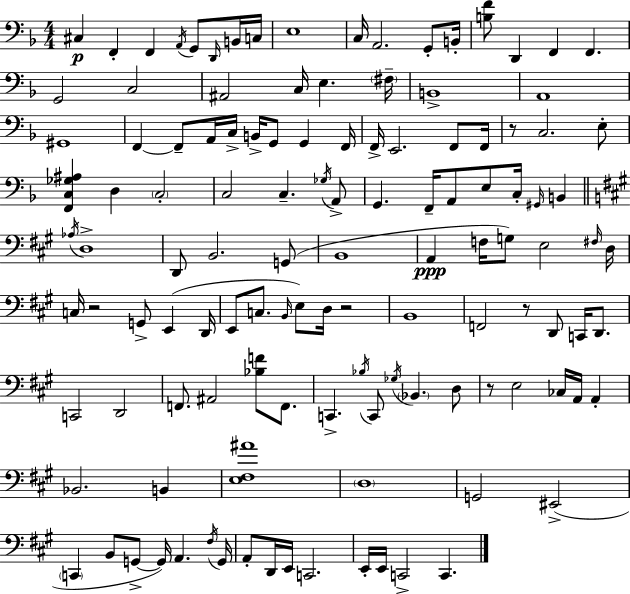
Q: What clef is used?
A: bass